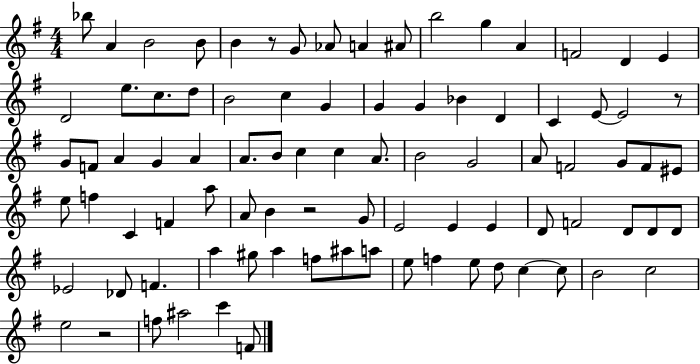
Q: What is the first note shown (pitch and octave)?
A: Bb5